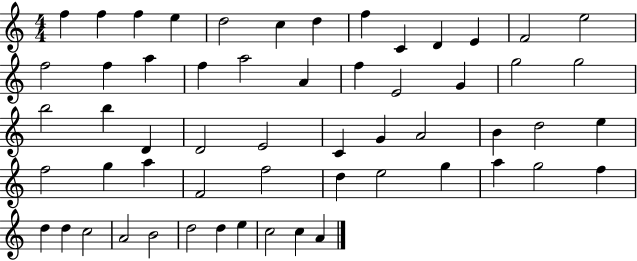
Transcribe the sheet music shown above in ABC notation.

X:1
T:
M:4/4
L:1/8
K:C
f2 f2 f2 e2 | d4 c2 d2 | f2 C2 D2 E2 | F4 e4 |
f4 f2 a2 | f2 a4 A2 | f2 E4 G2 | g4 g4 |
b4 b2 D2 | D4 E4 | C2 G2 A4 | B2 d4 e2 |
f4 g2 a2 | F4 f4 | d2 e4 g2 | a2 g4 f2 |
d2 d2 c4 | A4 B4 | d4 d2 e2 | c4 c2 A2 |]